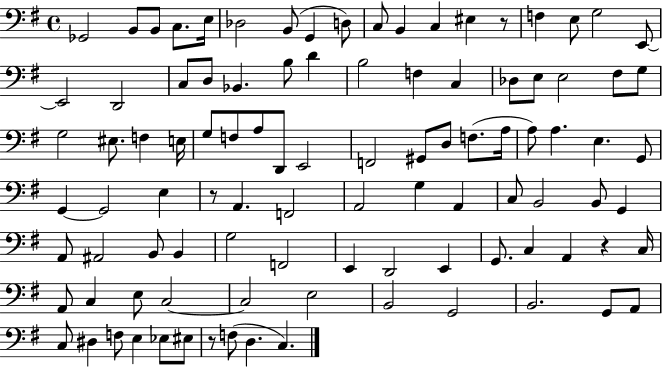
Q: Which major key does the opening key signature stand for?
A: G major